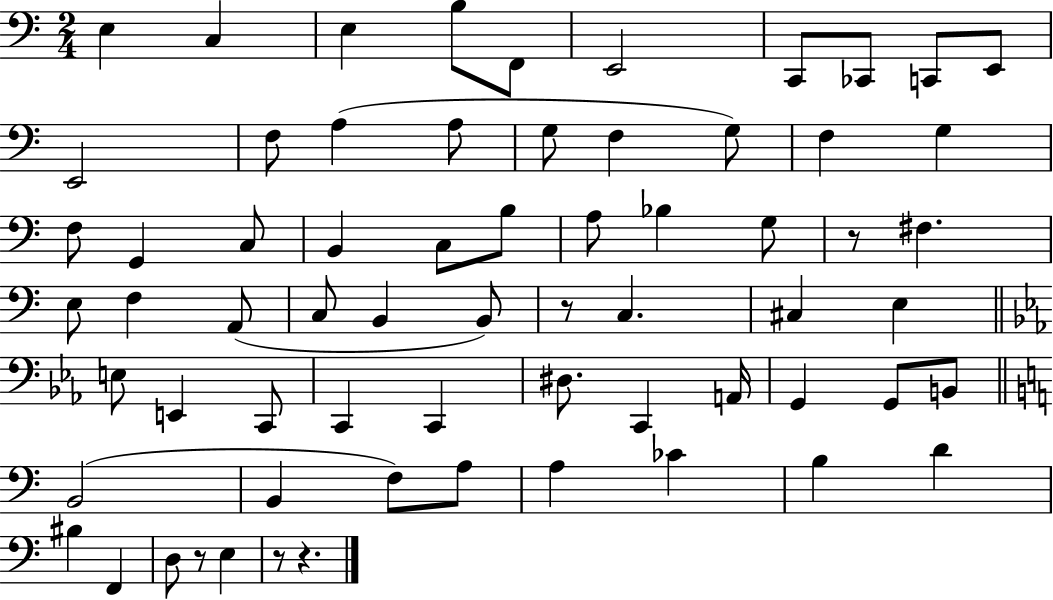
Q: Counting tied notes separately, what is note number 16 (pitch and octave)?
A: F3